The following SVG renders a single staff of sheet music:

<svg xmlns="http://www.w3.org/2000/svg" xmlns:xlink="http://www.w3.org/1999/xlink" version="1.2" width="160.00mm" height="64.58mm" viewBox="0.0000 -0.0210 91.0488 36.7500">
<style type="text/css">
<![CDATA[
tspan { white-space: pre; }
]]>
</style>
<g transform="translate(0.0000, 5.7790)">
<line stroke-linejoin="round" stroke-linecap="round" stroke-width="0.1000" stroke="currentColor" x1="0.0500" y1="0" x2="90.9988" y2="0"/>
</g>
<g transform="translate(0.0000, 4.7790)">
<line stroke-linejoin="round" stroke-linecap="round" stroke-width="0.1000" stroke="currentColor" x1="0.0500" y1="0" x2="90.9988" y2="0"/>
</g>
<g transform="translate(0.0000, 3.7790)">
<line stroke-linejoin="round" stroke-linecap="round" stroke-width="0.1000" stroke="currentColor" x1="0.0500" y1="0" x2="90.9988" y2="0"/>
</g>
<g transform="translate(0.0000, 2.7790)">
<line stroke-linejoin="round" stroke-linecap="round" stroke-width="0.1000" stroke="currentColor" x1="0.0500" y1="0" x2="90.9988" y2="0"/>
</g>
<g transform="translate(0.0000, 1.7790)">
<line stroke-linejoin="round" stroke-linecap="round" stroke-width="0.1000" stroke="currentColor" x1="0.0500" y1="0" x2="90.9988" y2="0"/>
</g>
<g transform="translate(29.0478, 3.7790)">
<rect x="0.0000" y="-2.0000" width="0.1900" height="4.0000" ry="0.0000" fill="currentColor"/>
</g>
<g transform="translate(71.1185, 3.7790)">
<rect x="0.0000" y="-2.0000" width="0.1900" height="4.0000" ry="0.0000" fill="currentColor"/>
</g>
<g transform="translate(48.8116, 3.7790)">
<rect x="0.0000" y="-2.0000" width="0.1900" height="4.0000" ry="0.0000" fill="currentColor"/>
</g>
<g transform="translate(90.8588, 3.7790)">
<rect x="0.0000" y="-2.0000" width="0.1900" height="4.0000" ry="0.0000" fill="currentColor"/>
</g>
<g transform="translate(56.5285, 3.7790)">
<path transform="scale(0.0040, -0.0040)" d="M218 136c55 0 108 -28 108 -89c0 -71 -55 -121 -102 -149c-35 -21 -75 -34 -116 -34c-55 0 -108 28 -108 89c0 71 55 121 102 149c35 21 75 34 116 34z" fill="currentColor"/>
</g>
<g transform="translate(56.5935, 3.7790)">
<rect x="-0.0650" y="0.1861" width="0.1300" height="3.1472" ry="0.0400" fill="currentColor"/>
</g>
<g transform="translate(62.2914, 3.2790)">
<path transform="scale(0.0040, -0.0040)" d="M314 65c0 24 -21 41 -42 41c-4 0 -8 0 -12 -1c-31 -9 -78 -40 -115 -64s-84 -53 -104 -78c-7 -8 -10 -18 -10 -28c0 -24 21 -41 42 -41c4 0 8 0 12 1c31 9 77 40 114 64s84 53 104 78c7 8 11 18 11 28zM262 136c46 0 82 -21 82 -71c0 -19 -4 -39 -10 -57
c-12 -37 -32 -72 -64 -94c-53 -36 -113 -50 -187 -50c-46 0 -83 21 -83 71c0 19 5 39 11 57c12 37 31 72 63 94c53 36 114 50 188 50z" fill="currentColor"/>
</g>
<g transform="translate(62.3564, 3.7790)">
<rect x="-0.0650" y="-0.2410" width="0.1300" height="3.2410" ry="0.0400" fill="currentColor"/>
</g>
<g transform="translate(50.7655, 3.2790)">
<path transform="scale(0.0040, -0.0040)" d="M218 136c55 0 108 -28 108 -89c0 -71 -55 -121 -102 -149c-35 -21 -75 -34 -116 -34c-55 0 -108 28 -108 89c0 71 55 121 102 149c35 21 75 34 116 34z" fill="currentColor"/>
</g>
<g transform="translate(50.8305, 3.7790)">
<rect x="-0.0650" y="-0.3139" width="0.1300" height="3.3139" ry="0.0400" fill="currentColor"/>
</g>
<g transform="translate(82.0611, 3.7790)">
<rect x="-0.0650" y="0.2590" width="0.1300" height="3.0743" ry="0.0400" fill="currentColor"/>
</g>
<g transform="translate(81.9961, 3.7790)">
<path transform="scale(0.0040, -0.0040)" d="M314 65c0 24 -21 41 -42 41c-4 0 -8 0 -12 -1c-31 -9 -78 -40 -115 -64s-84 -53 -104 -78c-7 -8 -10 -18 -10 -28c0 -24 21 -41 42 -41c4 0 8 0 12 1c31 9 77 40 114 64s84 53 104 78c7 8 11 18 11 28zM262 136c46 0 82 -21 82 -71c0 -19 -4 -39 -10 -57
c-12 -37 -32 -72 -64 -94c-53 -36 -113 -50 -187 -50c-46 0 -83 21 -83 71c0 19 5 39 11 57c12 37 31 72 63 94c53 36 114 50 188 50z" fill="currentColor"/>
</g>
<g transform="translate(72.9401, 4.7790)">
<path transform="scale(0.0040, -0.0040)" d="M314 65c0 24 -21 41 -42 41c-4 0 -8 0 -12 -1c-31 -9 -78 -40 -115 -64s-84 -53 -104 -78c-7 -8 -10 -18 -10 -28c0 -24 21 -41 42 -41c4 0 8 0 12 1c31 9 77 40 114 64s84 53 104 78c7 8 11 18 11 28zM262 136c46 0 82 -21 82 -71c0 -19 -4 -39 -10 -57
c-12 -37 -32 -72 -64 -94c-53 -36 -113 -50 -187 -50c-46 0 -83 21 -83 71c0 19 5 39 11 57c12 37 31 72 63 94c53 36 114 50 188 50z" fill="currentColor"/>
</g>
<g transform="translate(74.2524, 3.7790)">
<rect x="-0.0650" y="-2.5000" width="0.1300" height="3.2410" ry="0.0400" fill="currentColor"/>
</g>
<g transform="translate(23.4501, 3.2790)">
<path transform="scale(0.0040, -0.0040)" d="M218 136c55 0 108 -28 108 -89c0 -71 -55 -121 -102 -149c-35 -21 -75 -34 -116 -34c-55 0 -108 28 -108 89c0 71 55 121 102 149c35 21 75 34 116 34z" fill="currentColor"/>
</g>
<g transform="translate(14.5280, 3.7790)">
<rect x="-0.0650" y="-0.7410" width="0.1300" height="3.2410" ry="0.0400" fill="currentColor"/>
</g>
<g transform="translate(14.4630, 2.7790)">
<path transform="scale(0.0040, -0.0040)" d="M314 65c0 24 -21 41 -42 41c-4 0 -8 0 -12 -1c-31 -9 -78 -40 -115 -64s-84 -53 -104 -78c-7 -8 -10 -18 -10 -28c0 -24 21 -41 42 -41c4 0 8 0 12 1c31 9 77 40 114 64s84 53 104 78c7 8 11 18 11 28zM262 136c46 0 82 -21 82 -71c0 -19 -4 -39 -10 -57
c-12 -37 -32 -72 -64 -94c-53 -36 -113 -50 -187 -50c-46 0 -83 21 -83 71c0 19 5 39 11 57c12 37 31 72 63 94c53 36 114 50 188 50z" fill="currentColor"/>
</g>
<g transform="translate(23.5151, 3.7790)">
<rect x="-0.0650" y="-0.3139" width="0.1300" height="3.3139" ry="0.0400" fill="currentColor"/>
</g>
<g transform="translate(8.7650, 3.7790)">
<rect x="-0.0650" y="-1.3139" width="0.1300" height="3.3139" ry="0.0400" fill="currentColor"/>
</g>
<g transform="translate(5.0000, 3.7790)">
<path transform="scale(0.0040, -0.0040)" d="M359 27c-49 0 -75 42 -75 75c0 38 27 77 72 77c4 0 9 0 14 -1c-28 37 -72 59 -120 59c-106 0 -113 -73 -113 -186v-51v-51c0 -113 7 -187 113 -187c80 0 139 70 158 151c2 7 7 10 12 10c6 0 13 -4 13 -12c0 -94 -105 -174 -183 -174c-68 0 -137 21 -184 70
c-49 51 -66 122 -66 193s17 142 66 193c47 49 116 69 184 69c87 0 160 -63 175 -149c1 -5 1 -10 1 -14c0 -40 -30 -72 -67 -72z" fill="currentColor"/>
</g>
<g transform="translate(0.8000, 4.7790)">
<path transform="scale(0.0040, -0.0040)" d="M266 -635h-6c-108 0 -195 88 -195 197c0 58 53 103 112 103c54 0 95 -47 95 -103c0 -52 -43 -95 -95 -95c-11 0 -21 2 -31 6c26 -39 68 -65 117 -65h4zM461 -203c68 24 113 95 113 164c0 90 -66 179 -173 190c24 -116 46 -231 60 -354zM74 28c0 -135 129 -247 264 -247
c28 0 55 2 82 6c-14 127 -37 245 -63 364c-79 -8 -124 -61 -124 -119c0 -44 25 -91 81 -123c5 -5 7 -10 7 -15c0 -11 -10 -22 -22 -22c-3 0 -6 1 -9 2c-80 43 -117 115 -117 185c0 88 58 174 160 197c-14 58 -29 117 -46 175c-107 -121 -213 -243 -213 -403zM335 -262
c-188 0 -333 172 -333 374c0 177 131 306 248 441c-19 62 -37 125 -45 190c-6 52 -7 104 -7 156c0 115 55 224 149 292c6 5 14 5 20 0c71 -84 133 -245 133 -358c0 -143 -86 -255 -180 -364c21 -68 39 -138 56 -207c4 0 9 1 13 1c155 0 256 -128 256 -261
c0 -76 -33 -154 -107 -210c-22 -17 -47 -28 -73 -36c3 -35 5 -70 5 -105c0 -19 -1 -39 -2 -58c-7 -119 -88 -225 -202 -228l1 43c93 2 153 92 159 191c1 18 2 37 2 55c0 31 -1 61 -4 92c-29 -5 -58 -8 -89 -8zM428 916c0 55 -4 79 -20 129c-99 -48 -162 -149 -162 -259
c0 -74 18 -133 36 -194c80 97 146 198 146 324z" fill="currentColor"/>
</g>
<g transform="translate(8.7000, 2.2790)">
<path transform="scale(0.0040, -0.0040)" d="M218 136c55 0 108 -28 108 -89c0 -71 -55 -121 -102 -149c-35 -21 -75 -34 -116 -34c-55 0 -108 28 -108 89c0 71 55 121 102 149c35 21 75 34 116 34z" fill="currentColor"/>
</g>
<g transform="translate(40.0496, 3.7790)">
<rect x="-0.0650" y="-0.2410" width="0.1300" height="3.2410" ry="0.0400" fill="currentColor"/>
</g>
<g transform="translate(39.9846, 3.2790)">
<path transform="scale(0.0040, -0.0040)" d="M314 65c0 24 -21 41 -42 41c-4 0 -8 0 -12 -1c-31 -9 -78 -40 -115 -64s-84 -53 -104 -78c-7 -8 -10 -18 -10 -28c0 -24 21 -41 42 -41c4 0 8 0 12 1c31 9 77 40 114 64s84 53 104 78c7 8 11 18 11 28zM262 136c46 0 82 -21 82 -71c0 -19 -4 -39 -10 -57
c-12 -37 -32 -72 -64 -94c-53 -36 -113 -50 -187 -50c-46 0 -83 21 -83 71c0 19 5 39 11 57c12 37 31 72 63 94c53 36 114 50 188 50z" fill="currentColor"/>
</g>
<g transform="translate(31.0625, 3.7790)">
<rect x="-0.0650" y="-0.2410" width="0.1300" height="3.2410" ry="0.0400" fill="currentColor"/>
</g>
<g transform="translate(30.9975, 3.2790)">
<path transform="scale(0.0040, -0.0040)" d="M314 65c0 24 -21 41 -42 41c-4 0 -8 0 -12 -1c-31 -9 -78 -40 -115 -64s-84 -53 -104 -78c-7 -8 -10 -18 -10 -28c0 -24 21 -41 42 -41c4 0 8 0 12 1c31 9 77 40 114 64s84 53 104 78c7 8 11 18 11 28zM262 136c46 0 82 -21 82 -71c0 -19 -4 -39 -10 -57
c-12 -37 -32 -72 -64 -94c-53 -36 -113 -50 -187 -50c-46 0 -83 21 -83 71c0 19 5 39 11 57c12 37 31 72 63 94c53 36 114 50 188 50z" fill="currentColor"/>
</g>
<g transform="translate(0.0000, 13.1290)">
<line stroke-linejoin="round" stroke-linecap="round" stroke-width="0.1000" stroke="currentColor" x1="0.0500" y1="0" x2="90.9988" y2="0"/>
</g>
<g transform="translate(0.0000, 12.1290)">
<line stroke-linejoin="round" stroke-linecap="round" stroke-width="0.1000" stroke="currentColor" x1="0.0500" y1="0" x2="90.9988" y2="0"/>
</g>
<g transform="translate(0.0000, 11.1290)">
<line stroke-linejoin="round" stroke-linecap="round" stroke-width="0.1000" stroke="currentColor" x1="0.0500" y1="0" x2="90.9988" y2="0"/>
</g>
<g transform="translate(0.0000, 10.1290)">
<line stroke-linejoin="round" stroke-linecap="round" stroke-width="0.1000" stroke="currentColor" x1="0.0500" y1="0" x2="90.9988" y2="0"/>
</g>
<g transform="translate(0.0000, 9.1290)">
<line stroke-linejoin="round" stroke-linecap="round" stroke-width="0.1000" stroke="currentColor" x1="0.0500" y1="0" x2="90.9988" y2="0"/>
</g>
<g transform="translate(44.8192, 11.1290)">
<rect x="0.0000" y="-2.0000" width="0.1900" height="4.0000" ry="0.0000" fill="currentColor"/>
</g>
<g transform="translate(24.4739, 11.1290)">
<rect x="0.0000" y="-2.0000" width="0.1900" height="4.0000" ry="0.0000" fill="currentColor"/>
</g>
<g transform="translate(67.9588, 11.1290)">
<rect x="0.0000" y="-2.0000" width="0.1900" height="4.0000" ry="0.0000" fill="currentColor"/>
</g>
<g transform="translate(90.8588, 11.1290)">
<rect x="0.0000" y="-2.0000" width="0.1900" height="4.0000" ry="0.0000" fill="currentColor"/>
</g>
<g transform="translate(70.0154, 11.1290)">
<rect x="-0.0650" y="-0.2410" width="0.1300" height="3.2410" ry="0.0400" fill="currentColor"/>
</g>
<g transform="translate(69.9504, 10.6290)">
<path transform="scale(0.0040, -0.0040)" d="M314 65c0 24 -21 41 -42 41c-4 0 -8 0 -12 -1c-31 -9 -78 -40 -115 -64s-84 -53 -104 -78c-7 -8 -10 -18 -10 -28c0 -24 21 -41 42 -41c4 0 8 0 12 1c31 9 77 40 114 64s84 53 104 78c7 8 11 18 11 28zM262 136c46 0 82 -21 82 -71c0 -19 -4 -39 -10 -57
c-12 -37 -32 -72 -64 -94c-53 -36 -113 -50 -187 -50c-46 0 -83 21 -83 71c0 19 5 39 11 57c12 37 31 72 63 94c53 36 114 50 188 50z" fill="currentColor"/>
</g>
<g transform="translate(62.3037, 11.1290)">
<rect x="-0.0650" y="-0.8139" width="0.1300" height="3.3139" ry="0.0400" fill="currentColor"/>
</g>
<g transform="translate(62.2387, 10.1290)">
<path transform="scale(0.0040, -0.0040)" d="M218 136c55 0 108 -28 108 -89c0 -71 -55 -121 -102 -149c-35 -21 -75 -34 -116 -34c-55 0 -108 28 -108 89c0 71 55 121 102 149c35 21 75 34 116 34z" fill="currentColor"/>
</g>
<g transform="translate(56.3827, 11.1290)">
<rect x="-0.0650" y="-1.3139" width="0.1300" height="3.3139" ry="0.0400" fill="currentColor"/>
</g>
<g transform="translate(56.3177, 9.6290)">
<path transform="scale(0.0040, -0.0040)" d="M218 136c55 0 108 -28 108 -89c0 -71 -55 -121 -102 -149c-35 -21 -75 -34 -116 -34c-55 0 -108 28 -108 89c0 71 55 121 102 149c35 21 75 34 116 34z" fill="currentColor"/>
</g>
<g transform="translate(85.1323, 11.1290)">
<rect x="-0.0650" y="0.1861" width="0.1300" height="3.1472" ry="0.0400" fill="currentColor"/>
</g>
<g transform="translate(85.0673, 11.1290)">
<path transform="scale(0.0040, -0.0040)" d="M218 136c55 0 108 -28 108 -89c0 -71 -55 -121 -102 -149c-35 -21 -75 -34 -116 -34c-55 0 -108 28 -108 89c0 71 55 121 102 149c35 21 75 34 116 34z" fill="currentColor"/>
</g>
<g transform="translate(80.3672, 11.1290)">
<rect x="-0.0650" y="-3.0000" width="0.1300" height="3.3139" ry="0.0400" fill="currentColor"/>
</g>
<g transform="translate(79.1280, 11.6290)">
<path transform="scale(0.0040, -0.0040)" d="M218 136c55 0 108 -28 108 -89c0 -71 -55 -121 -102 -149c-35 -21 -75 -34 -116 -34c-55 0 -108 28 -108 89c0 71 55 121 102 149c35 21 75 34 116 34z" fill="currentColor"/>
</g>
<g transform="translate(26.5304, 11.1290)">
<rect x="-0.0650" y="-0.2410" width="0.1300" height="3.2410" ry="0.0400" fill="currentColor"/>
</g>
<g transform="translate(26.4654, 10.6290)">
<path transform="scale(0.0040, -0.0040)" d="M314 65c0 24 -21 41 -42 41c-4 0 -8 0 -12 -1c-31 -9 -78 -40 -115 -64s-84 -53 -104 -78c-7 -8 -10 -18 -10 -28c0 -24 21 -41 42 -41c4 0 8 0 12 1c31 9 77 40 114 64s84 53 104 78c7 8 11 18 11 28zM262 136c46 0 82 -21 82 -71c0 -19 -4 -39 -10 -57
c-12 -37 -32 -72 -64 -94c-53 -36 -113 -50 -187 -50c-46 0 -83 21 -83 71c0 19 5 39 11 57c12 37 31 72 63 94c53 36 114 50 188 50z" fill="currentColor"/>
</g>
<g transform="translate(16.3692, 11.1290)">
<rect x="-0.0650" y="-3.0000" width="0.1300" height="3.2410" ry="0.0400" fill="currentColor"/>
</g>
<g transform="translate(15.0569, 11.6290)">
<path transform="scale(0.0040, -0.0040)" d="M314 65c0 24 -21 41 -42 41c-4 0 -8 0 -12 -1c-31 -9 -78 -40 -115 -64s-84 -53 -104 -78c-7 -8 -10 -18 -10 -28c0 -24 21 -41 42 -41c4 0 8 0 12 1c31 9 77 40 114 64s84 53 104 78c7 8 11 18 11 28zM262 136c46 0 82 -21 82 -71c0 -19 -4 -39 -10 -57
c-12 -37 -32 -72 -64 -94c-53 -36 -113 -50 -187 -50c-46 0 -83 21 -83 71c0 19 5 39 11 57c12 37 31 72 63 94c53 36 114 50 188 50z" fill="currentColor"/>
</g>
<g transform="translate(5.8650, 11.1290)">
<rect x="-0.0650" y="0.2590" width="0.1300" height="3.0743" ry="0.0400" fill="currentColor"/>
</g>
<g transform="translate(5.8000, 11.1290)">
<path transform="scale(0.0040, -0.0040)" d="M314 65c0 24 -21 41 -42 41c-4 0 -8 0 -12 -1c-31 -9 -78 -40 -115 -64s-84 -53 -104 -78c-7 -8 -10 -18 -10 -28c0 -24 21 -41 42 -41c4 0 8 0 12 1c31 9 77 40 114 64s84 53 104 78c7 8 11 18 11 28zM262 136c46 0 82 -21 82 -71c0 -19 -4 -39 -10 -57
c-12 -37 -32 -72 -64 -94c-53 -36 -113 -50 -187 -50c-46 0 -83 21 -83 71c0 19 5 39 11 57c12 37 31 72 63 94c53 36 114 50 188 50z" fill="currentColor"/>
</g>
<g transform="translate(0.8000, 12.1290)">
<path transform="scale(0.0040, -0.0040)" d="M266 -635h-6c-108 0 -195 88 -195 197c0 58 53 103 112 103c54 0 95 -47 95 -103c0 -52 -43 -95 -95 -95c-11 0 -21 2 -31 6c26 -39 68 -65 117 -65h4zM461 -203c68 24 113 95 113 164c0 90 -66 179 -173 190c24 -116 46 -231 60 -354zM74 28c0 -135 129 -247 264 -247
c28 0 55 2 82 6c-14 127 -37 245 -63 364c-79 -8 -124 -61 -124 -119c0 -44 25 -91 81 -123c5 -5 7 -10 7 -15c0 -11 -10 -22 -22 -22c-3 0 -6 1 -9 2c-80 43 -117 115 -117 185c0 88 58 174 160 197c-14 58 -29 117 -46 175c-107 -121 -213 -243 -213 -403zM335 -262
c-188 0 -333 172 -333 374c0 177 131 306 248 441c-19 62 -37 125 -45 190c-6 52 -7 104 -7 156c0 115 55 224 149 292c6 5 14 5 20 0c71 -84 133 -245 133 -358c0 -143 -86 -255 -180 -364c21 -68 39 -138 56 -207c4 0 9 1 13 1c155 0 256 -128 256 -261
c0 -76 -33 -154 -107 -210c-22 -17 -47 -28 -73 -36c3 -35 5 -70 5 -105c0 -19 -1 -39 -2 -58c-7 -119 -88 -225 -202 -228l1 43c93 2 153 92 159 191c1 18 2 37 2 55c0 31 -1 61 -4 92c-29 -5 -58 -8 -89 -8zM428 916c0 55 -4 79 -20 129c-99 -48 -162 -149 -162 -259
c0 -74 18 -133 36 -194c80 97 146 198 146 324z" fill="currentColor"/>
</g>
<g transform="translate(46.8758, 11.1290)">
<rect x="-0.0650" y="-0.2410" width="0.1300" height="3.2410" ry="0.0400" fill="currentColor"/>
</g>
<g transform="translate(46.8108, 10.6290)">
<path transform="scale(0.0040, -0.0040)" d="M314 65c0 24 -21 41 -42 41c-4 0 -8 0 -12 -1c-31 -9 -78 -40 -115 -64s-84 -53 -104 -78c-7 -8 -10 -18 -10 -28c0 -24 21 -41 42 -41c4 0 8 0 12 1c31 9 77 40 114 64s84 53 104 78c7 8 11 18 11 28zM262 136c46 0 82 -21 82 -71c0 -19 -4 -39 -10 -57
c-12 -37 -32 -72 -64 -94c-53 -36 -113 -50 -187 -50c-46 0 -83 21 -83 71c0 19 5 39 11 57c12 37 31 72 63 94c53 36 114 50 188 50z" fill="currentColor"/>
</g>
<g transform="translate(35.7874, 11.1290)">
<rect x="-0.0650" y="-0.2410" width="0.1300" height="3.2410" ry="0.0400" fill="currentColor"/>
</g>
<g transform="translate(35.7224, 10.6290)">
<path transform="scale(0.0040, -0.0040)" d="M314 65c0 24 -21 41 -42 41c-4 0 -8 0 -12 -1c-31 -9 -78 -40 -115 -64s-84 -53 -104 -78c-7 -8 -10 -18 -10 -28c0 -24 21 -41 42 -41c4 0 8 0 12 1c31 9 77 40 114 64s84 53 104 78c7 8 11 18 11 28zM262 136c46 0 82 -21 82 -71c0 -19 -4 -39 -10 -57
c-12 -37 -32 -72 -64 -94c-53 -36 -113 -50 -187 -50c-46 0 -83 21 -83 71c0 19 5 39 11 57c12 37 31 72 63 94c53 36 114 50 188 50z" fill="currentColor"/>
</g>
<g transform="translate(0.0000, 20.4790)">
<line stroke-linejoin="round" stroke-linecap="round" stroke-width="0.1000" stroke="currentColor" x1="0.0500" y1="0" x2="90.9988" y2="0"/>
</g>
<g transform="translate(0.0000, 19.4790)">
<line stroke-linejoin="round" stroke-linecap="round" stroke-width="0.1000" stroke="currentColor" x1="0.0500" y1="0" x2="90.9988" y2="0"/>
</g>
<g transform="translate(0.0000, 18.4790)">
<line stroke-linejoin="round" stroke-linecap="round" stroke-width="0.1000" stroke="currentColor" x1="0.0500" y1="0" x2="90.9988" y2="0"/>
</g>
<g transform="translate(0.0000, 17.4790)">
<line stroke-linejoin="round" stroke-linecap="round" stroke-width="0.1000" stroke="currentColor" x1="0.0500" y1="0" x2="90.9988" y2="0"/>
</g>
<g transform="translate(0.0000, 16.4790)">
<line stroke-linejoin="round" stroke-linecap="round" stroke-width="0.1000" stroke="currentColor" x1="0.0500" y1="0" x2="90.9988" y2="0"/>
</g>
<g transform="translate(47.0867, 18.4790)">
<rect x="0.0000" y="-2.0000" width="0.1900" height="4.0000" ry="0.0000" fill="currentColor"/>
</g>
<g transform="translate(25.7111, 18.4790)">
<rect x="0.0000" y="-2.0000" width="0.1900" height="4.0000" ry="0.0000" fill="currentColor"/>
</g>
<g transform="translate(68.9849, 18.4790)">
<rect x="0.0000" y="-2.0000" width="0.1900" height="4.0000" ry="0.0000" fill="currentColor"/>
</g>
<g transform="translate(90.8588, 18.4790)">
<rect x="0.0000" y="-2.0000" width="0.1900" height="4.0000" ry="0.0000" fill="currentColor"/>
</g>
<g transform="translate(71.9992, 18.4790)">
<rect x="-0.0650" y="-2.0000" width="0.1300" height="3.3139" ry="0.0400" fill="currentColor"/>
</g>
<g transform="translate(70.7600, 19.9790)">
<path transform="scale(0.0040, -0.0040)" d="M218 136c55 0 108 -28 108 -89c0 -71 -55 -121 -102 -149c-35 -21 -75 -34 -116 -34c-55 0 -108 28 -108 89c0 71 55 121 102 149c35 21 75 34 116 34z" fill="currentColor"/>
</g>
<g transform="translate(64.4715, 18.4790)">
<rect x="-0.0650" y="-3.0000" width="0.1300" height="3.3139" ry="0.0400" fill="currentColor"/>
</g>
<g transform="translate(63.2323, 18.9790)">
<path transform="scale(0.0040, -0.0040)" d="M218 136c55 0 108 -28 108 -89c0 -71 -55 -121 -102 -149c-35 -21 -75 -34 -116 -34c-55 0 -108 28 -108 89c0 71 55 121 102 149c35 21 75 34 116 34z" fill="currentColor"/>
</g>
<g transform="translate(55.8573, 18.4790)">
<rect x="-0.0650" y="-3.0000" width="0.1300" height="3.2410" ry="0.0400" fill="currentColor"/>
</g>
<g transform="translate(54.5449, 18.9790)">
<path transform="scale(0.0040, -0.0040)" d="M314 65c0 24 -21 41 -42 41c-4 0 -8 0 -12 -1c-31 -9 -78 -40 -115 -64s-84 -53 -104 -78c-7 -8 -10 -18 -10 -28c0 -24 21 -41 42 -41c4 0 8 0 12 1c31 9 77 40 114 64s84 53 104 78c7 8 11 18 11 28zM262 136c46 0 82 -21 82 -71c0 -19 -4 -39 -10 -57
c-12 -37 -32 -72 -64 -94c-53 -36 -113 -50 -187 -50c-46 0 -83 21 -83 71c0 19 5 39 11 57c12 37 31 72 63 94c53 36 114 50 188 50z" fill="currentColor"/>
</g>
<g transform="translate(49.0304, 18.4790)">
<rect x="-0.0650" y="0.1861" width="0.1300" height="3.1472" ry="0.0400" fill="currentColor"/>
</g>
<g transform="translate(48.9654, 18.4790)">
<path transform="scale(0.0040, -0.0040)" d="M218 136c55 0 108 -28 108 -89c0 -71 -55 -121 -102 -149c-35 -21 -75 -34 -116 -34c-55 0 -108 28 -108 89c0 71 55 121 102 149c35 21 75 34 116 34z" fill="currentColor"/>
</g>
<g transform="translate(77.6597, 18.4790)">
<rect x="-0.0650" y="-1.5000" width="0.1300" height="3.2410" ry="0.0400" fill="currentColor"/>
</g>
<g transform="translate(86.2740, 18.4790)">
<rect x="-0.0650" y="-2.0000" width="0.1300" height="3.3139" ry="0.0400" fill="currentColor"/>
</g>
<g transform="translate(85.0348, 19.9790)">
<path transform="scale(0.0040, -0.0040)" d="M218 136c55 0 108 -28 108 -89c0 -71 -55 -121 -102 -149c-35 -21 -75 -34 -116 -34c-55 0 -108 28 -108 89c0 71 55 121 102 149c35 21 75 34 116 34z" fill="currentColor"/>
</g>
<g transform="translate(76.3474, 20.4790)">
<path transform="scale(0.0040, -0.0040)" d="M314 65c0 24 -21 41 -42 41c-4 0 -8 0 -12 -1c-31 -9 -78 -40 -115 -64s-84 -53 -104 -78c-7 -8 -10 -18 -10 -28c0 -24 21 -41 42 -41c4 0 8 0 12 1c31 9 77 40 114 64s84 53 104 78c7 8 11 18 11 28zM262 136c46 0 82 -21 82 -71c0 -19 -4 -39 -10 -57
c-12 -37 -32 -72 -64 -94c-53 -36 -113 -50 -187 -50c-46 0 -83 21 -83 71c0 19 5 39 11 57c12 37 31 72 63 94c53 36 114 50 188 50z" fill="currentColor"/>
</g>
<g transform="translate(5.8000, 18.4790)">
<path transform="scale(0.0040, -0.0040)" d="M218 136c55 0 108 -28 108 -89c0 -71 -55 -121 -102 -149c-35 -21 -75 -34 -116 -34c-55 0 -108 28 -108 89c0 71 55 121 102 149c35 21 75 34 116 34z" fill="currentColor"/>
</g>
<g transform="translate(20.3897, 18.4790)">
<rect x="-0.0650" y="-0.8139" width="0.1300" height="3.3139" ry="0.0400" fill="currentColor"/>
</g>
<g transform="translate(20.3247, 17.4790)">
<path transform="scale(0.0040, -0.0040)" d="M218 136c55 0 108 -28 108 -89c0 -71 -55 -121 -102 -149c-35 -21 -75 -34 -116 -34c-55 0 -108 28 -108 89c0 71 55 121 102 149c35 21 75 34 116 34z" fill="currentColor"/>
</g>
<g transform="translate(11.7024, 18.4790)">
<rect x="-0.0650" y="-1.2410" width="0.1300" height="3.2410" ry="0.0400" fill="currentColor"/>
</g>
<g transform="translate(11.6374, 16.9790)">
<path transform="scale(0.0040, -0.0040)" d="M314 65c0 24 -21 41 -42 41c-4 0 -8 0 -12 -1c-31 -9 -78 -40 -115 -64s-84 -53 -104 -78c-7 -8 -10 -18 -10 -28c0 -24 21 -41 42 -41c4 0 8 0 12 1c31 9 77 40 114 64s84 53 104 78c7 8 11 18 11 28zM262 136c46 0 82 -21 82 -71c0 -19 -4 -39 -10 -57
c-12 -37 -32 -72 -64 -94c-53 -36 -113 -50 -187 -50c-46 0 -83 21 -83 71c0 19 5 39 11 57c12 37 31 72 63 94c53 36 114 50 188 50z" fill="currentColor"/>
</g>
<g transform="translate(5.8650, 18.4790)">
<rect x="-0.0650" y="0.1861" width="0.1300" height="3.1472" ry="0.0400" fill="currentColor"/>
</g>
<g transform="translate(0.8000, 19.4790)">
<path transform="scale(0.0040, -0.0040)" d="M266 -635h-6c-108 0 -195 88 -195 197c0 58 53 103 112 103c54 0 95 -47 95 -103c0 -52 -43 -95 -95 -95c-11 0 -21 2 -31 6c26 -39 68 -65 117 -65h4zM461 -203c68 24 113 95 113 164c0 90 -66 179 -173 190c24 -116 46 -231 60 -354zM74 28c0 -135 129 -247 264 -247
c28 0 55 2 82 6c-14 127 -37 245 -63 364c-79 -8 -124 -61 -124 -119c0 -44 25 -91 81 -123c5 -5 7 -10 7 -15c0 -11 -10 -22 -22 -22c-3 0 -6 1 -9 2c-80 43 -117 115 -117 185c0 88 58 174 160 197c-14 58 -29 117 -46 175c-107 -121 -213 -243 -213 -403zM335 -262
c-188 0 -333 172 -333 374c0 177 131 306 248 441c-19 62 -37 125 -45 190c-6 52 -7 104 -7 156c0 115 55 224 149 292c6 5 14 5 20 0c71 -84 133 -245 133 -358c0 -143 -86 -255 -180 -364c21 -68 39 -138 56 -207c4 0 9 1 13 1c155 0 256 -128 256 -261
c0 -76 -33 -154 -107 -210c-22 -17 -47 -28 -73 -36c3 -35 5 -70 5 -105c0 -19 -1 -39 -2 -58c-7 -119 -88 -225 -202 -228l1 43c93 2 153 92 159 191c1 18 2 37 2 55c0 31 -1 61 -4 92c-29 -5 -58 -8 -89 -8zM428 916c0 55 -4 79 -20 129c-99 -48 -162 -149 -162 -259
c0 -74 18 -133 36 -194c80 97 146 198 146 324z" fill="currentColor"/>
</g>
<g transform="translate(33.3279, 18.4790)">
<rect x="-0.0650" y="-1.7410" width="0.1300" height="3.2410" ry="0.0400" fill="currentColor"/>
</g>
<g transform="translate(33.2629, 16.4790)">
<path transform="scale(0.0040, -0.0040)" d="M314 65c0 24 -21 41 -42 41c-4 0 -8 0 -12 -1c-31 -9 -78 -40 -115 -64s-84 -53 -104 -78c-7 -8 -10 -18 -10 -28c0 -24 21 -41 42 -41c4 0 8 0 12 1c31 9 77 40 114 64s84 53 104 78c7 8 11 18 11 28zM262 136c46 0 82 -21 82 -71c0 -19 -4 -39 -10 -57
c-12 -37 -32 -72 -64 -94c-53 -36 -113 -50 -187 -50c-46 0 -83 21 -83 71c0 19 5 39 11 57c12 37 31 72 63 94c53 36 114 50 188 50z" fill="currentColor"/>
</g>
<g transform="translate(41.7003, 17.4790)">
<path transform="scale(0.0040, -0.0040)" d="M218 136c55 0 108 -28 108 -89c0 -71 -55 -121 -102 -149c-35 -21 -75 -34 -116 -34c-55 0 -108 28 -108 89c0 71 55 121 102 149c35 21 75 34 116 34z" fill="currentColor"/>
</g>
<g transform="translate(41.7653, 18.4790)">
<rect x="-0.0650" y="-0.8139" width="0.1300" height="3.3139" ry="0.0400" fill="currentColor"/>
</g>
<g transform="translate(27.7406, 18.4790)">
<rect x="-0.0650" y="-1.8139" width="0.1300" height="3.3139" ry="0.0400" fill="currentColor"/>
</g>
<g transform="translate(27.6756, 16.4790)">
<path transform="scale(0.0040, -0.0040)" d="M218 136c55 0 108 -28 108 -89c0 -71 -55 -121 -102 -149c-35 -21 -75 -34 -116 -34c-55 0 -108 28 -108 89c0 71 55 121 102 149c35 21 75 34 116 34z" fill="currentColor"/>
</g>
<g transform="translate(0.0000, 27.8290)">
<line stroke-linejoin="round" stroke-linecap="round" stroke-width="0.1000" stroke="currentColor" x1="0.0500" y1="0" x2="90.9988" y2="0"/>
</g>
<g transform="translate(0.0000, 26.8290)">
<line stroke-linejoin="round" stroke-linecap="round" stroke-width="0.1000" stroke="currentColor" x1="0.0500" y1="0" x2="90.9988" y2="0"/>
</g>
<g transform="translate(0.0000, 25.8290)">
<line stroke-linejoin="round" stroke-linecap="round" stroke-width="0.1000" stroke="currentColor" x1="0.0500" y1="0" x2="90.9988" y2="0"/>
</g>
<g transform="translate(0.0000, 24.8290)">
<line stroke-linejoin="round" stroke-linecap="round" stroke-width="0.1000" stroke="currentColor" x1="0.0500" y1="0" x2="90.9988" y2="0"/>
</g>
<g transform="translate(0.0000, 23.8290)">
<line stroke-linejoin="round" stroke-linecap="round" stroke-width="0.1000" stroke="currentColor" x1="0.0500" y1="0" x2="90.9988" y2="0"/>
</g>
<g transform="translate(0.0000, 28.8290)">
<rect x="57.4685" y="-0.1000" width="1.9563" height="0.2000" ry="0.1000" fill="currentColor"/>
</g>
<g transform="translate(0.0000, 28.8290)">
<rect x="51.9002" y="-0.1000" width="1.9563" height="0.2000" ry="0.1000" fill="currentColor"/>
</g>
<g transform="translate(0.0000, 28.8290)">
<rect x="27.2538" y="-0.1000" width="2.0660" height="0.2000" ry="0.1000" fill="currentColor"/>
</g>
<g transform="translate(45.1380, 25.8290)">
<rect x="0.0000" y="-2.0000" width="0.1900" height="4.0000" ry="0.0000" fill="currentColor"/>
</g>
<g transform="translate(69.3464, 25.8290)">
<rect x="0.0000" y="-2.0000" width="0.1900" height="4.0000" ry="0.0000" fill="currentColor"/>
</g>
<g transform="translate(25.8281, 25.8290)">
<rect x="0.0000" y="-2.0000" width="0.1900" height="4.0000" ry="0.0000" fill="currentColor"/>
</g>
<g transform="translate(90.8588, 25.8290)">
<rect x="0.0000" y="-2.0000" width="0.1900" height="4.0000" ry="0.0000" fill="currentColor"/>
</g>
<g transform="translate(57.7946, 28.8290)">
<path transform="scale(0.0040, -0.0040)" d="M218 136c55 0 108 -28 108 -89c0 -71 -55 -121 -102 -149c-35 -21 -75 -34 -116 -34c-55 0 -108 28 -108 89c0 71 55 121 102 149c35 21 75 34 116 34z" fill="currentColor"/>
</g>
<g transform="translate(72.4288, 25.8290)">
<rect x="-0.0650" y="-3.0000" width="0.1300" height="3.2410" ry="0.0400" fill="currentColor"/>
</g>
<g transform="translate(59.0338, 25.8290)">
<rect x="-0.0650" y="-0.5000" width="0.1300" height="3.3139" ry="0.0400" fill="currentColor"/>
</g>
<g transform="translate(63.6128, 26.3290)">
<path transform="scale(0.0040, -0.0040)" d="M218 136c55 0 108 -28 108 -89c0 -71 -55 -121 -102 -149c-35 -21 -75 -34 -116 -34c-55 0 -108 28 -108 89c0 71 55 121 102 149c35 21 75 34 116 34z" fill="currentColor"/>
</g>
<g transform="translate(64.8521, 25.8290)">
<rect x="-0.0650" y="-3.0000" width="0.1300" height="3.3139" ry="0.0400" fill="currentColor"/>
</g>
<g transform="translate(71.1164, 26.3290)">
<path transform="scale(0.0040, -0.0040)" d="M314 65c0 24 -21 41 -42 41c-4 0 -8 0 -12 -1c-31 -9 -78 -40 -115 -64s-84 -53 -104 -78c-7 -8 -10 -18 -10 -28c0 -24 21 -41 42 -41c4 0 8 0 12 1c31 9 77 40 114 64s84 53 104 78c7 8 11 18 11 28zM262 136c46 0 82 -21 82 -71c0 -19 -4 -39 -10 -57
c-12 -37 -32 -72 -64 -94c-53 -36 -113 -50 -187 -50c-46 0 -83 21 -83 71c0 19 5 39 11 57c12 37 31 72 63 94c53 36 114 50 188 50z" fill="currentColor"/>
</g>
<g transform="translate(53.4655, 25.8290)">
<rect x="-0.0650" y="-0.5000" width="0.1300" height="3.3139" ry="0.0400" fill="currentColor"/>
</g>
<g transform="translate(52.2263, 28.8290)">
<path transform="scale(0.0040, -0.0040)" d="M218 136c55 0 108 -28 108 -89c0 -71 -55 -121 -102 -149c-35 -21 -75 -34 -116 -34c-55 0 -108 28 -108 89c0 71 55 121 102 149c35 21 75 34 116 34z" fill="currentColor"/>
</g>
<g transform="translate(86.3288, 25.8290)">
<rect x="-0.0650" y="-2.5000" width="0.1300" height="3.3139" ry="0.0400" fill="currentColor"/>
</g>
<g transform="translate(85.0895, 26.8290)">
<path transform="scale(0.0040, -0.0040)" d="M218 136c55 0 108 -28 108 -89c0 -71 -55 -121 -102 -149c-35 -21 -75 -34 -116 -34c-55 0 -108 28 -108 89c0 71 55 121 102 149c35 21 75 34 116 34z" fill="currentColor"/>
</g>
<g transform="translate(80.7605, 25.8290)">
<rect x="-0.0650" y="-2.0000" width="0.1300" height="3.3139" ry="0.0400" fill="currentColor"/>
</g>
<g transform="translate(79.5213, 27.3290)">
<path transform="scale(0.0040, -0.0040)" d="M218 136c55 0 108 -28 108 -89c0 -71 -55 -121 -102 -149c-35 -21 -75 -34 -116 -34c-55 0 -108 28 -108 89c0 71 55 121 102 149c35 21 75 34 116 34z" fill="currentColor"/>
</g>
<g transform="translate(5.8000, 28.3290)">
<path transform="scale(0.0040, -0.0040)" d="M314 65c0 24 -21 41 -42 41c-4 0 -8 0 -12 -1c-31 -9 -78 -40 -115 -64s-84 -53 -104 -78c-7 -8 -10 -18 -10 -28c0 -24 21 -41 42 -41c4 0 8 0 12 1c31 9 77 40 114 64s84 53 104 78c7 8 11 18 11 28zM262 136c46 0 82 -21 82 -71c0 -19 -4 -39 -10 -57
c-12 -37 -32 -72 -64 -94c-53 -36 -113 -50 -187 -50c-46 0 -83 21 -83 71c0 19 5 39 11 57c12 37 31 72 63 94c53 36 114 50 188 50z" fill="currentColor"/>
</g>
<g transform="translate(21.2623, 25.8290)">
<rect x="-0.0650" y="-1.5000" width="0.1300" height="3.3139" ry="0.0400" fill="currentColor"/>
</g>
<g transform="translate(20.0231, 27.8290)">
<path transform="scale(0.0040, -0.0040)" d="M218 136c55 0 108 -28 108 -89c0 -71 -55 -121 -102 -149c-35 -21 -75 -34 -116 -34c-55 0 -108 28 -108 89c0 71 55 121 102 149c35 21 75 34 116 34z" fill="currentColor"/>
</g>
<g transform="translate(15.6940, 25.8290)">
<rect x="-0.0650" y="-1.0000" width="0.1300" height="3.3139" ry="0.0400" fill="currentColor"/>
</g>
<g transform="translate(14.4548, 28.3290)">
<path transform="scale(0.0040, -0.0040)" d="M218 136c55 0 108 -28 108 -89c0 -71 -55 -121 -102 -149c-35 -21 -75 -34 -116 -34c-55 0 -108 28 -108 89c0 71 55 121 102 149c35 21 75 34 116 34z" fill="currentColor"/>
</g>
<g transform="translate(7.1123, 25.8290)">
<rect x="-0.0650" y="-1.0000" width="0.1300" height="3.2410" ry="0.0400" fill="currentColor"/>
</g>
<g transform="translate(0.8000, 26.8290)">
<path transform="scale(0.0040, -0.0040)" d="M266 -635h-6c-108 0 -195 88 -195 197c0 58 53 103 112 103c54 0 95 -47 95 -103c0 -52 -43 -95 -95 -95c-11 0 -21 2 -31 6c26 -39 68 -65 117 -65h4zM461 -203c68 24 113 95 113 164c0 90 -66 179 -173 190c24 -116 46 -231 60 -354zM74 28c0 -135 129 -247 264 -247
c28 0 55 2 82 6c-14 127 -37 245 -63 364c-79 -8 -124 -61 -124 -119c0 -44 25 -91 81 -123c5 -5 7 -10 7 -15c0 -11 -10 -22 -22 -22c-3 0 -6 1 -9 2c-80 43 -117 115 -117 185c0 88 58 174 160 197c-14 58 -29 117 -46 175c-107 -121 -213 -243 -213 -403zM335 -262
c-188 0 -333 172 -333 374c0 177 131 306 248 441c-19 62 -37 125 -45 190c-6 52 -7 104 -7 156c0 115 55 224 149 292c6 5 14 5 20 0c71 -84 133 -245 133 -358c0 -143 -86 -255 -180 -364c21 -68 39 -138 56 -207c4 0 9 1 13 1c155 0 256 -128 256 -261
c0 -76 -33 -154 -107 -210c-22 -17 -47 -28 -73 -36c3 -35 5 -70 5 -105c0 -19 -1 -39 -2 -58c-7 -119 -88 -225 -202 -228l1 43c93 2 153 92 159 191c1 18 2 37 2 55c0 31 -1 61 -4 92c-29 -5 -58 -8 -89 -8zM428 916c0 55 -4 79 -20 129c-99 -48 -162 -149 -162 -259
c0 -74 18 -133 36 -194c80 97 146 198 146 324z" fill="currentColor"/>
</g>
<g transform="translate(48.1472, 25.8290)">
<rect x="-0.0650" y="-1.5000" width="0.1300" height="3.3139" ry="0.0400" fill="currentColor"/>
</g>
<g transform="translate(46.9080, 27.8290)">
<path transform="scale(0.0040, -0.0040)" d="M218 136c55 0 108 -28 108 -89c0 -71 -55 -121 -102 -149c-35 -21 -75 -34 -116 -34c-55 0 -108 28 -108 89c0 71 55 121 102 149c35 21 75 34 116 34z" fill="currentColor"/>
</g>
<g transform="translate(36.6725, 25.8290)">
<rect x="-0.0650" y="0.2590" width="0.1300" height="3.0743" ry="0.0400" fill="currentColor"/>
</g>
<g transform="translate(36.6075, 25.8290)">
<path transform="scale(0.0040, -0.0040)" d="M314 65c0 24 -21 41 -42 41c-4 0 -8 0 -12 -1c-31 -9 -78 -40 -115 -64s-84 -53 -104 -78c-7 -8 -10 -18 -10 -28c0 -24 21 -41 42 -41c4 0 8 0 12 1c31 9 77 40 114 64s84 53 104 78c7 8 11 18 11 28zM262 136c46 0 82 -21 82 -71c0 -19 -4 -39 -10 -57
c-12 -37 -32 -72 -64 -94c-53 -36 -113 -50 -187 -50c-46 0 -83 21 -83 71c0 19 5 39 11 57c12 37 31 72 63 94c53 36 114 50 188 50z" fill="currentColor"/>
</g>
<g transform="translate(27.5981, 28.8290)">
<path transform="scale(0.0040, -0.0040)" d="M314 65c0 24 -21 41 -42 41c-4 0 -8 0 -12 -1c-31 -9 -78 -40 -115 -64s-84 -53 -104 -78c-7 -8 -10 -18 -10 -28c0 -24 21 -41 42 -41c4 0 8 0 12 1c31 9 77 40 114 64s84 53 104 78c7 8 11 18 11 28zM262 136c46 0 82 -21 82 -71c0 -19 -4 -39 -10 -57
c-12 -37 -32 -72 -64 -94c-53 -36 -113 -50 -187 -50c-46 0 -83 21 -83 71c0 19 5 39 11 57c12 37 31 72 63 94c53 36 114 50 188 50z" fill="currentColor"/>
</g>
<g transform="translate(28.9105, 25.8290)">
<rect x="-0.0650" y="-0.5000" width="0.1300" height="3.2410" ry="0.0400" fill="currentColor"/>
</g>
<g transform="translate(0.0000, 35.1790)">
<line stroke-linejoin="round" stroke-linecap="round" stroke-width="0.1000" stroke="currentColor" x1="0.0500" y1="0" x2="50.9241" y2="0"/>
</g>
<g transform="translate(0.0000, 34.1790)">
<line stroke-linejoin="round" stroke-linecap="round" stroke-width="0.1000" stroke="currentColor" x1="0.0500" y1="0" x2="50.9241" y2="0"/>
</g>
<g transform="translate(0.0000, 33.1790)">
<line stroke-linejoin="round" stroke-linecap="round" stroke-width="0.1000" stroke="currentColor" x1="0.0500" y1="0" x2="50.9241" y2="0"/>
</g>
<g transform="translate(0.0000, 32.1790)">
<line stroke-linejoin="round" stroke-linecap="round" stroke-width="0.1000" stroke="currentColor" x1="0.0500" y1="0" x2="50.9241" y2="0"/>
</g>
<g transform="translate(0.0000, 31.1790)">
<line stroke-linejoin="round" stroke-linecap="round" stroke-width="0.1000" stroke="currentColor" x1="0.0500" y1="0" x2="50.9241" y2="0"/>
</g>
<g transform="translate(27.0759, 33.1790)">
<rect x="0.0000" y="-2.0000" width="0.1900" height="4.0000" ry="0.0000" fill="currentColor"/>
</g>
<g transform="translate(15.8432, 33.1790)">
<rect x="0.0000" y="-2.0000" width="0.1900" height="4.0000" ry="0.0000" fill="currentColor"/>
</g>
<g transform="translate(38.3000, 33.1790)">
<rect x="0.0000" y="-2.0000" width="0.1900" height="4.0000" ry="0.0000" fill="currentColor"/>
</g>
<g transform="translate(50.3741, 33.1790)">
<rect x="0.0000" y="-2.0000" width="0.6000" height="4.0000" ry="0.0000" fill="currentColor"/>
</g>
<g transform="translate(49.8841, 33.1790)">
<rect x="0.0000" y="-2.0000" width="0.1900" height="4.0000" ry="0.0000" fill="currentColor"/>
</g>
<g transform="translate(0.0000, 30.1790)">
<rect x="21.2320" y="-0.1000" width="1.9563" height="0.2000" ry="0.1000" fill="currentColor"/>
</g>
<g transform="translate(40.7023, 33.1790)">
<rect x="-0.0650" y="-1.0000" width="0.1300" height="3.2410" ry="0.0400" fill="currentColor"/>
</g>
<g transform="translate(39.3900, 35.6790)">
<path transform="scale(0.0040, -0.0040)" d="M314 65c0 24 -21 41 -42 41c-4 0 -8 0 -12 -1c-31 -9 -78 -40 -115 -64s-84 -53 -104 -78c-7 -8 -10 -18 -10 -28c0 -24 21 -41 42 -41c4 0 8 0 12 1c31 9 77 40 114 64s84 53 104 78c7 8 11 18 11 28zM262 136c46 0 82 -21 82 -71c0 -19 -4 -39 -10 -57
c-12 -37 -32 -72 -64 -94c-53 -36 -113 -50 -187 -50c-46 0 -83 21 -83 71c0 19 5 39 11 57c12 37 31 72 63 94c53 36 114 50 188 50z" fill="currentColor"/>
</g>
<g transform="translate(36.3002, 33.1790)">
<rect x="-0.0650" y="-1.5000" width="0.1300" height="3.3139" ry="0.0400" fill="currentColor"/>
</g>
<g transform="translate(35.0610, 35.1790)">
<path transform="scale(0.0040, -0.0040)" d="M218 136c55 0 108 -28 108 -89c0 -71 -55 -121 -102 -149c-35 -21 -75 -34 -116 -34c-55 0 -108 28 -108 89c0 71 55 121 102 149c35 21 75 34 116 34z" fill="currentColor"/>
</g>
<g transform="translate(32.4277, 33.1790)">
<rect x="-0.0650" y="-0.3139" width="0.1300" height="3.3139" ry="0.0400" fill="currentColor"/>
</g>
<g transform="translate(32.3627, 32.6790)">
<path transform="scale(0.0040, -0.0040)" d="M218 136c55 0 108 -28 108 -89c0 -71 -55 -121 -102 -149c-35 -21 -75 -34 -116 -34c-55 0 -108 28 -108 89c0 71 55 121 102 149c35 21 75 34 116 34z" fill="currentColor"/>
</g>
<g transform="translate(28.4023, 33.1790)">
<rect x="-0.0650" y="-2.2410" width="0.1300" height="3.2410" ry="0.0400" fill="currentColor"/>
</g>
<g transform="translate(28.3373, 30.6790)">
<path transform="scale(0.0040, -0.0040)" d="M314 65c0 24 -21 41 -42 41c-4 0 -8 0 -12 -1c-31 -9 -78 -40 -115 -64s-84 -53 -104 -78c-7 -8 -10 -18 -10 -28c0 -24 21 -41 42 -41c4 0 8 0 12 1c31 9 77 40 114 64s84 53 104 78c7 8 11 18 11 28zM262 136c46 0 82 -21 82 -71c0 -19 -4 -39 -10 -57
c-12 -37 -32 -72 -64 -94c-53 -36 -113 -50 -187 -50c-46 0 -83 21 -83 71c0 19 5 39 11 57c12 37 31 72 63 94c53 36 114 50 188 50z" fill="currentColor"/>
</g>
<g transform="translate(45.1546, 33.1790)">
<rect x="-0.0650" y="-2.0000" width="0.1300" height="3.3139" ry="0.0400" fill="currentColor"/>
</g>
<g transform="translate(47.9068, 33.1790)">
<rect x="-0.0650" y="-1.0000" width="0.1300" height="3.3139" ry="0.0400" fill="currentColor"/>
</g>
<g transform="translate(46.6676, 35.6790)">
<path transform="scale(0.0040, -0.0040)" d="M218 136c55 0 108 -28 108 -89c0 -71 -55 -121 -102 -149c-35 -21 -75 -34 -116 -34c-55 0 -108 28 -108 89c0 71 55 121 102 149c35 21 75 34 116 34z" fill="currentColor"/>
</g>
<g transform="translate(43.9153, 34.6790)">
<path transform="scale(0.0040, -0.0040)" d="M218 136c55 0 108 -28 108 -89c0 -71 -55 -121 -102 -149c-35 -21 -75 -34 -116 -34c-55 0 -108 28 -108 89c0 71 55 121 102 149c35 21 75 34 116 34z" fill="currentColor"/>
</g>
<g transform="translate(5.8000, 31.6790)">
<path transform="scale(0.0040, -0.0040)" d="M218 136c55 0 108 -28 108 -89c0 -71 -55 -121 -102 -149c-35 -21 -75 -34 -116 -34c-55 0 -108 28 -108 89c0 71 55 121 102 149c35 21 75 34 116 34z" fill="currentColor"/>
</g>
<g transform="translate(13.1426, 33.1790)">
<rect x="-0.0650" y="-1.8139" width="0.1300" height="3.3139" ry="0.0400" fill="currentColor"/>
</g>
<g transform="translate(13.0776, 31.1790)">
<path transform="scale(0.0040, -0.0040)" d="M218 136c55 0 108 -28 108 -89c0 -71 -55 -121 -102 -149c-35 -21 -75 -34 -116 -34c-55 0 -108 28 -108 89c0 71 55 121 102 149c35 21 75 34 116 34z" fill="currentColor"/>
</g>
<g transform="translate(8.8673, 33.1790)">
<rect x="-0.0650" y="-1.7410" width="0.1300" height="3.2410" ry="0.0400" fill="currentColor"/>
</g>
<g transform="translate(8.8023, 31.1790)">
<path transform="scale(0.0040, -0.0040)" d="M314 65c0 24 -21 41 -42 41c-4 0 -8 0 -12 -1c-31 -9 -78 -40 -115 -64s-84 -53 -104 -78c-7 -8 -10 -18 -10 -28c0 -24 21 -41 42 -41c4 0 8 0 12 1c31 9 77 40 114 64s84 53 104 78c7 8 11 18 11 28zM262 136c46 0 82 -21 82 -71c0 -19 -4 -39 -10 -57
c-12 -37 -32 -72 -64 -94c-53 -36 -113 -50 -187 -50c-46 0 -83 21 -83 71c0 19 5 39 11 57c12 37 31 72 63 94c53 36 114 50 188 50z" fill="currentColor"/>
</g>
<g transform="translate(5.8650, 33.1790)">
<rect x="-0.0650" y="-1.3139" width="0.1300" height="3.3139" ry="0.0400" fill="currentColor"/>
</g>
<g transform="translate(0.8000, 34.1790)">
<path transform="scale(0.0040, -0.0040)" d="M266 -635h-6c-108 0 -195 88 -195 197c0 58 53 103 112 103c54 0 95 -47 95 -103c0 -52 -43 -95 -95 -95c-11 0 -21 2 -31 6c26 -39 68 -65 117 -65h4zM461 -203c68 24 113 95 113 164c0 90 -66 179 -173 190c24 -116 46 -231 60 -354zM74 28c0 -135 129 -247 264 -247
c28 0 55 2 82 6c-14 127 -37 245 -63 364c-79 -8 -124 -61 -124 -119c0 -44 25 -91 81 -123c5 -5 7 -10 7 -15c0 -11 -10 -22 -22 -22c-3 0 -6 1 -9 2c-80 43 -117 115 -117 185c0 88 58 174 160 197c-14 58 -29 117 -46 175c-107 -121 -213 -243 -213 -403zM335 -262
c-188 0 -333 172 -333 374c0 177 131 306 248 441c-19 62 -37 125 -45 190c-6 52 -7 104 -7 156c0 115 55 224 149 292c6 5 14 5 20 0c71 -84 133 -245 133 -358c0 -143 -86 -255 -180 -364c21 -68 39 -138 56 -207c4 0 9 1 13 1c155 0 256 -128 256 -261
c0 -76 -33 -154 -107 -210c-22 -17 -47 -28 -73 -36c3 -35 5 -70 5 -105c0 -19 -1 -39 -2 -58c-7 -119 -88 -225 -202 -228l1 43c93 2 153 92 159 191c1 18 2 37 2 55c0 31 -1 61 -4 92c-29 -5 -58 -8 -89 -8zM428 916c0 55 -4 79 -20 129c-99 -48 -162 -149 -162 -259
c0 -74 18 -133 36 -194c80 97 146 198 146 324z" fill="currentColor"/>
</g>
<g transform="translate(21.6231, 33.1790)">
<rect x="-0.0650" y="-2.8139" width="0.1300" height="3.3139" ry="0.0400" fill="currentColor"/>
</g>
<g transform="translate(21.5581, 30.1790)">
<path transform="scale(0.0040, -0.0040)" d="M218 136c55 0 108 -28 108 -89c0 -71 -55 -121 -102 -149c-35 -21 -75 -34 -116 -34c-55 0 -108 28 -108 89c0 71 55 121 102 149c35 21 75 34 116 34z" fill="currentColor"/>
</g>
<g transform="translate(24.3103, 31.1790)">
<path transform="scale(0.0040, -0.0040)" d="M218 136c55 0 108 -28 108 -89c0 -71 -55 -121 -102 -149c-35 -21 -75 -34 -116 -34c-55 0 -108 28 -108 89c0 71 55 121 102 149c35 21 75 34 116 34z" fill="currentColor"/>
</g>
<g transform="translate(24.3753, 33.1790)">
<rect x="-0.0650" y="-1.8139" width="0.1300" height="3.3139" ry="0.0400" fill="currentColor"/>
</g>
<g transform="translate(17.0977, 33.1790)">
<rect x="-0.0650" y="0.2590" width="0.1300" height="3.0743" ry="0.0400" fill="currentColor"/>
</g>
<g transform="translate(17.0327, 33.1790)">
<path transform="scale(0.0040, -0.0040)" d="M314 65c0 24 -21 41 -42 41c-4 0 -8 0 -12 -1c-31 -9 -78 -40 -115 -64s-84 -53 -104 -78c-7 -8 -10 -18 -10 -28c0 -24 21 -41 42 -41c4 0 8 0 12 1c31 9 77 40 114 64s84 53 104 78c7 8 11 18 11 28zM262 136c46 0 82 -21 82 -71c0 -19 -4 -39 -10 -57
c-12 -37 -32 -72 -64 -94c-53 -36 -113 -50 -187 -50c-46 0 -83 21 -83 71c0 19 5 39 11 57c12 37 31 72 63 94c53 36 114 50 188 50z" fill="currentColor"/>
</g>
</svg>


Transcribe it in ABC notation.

X:1
T:
M:C
L:1/8
K:C
e2 d4 c2 | c4 c4 | c2 B2 c4 | G4 B4 |
B4 A4 | c4 c4 | c4 e2 d2 | c4 A2 B2 |
B2 e4 d2 | f2 f4 d2 | B2 A4 A2 | F2 E4 F2 |
D4 D2 E2 | C4 B4 | E2 C2 C2 A2 | A4 F2 G2 |
e2 f4 f2 | B4 a2 f2 | g4 c2 E2 | D4 F2 D2 |]